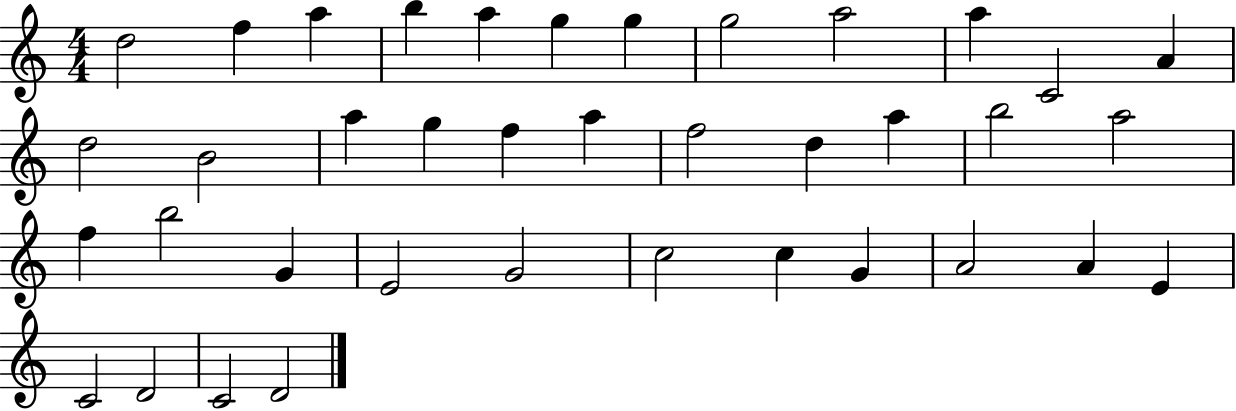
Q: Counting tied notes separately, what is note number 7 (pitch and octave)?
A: G5